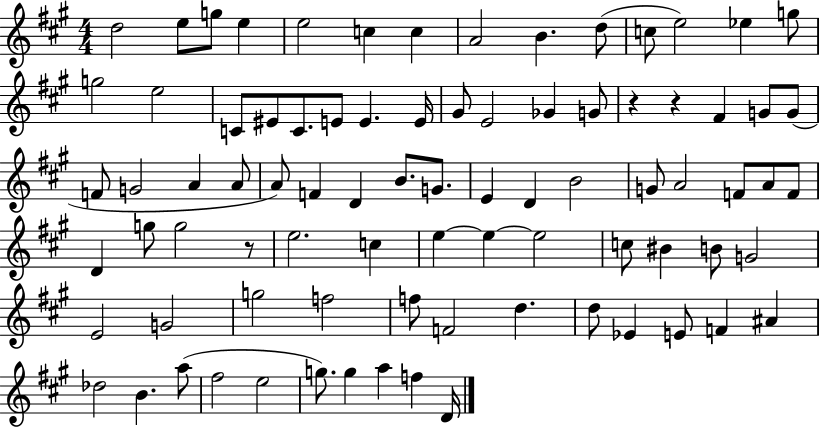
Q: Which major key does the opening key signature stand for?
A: A major